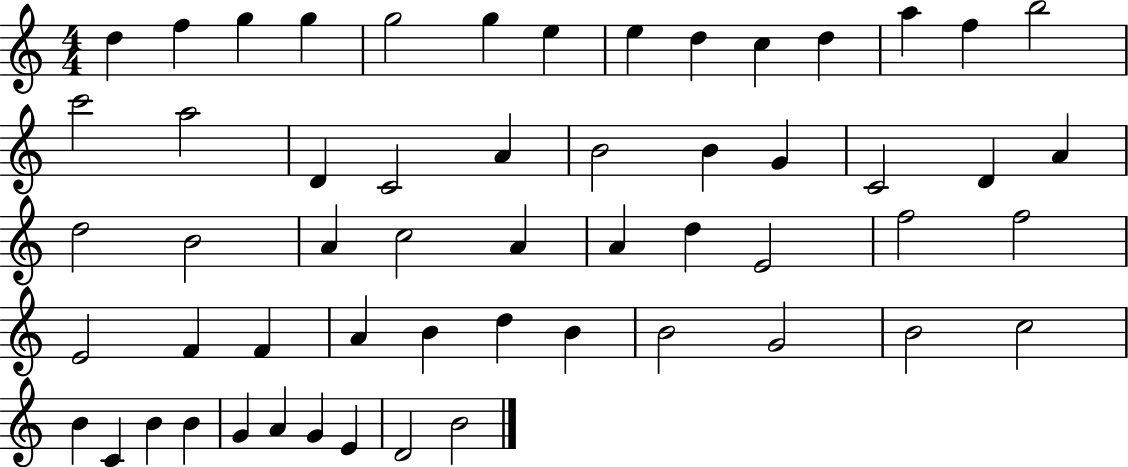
{
  \clef treble
  \numericTimeSignature
  \time 4/4
  \key c \major
  d''4 f''4 g''4 g''4 | g''2 g''4 e''4 | e''4 d''4 c''4 d''4 | a''4 f''4 b''2 | \break c'''2 a''2 | d'4 c'2 a'4 | b'2 b'4 g'4 | c'2 d'4 a'4 | \break d''2 b'2 | a'4 c''2 a'4 | a'4 d''4 e'2 | f''2 f''2 | \break e'2 f'4 f'4 | a'4 b'4 d''4 b'4 | b'2 g'2 | b'2 c''2 | \break b'4 c'4 b'4 b'4 | g'4 a'4 g'4 e'4 | d'2 b'2 | \bar "|."
}